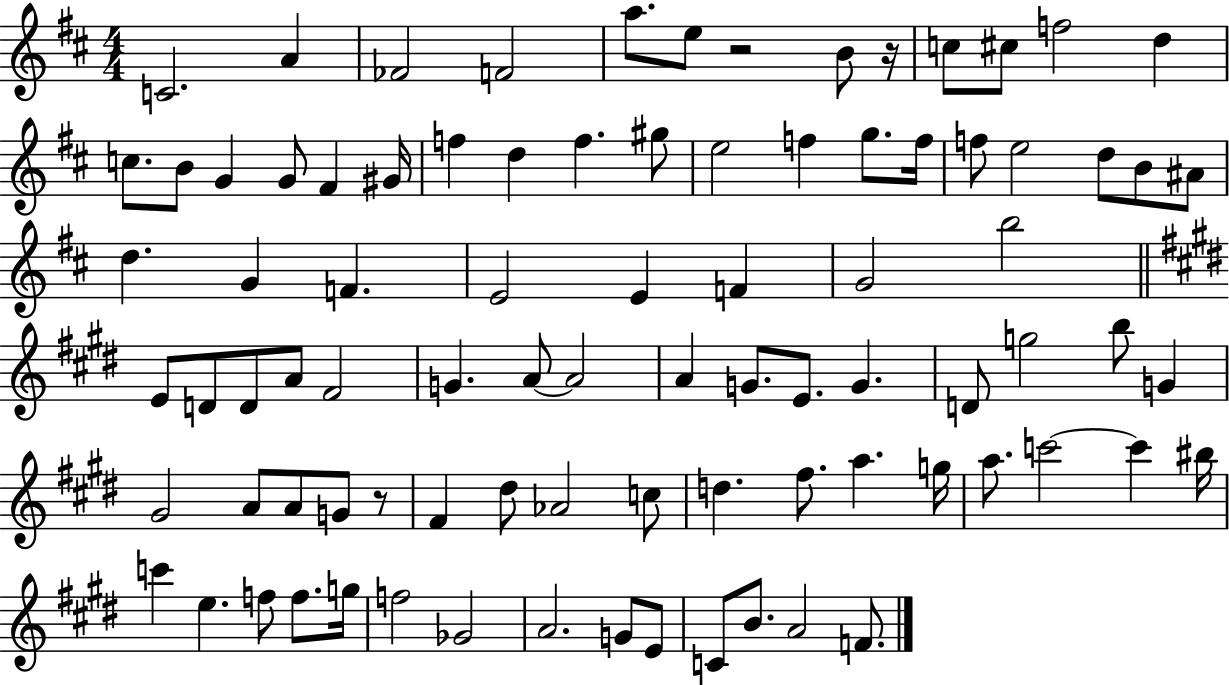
{
  \clef treble
  \numericTimeSignature
  \time 4/4
  \key d \major
  c'2. a'4 | fes'2 f'2 | a''8. e''8 r2 b'8 r16 | c''8 cis''8 f''2 d''4 | \break c''8. b'8 g'4 g'8 fis'4 gis'16 | f''4 d''4 f''4. gis''8 | e''2 f''4 g''8. f''16 | f''8 e''2 d''8 b'8 ais'8 | \break d''4. g'4 f'4. | e'2 e'4 f'4 | g'2 b''2 | \bar "||" \break \key e \major e'8 d'8 d'8 a'8 fis'2 | g'4. a'8~ a'2 | a'4 g'8. e'8. g'4. | d'8 g''2 b''8 g'4 | \break gis'2 a'8 a'8 g'8 r8 | fis'4 dis''8 aes'2 c''8 | d''4. fis''8. a''4. g''16 | a''8. c'''2~ c'''4 bis''16 | \break c'''4 e''4. f''8 f''8. g''16 | f''2 ges'2 | a'2. g'8 e'8 | c'8 b'8. a'2 f'8. | \break \bar "|."
}